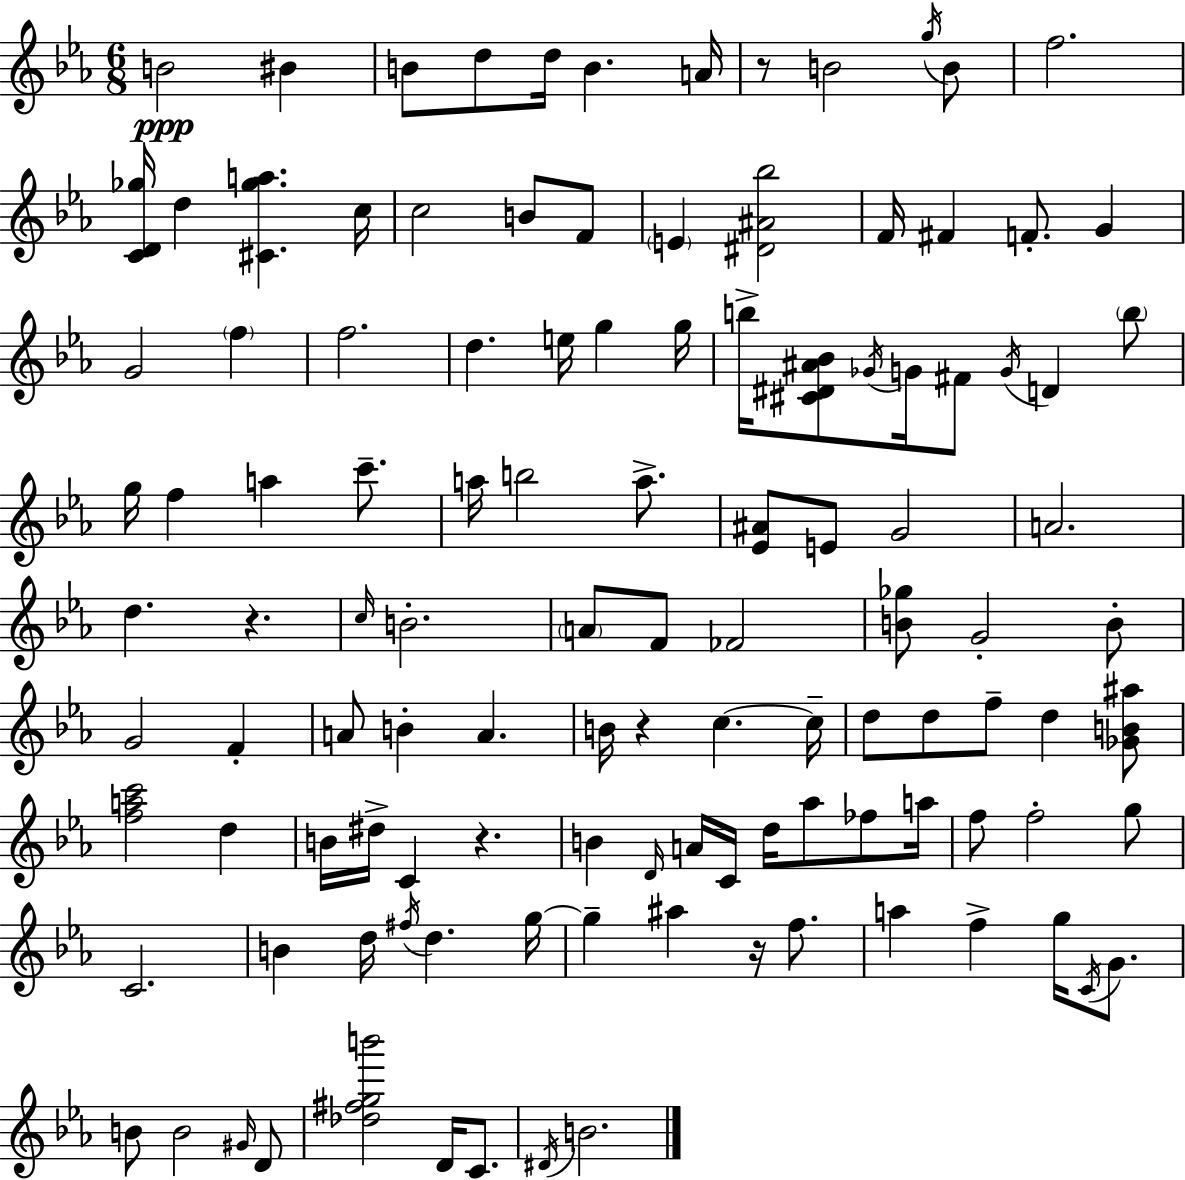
B4/h B#4/q B4/e D5/e D5/s B4/q. A4/s R/e B4/h {G5/s} B4/e F5/h. [C4,D4,Gb5]/s D5/q [C#4,Gb5,A5]/q. C5/s C5/h B4/e F4/e E4/q [D#4,A#4,Bb5]/h F4/s F#4/q F4/e. G4/q G4/h F5/q F5/h. D5/q. E5/s G5/q G5/s B5/s [C#4,D#4,A#4,Bb4]/e {Gb4/s} G4/s F#4/e {G4/s} D4/q B5/e G5/s F5/q A5/q C6/e. A5/s B5/h A5/e. [Eb4,A#4]/e E4/e G4/h A4/h. D5/q. R/q. {C5/s} B4/h. A4/e F4/e Fb4/h [B4,Gb5]/e G4/h B4/e G4/h F4/q A4/e B4/q A4/q. B4/s R/q C5/q. C5/s D5/e D5/e F5/e D5/q [Gb4,B4,A#5]/e [F5,A5,C6]/h D5/q B4/s D#5/s C4/q R/q. B4/q {D4/s} A4/s C4/s D5/s Ab5/e Fb5/e A5/s F5/e F5/h G5/e C4/h. B4/q D5/s {F#5/s} D5/q. G5/s G5/q A#5/q R/s F5/e. A5/q F5/q G5/s {C4/s} G4/e. B4/e B4/h {G#4/s} D4/e [Db5,F#5,G5,B6]/h D4/s C4/e. {D#4/s} B4/h.